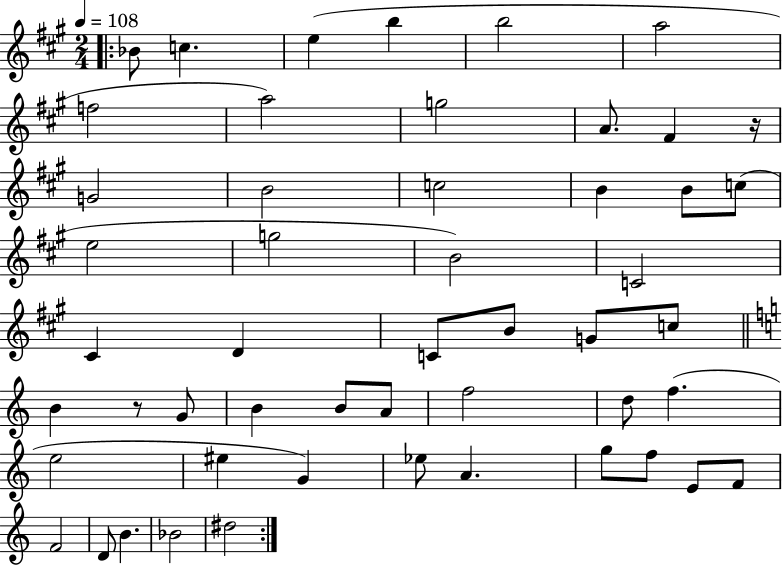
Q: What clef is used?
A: treble